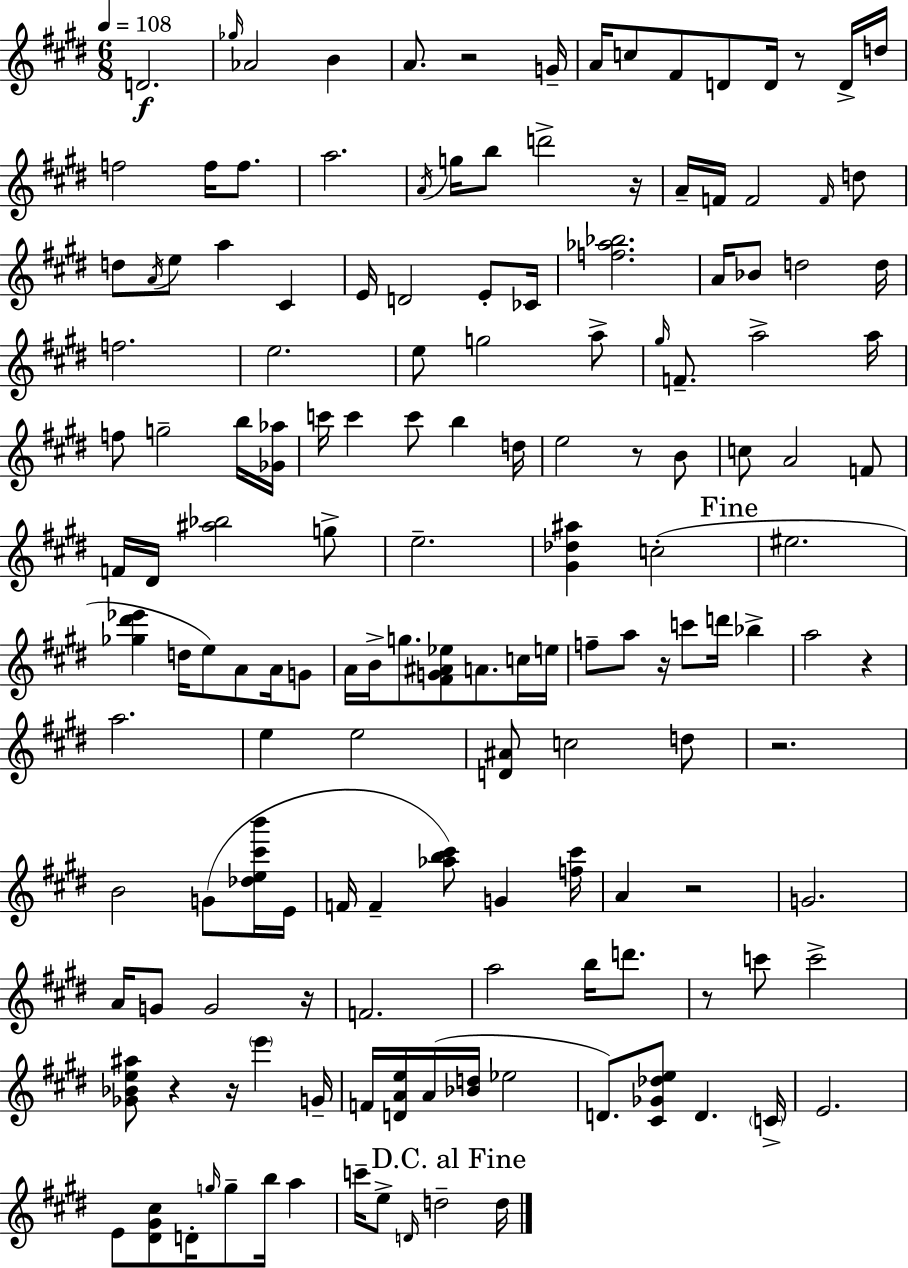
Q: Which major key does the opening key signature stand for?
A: E major